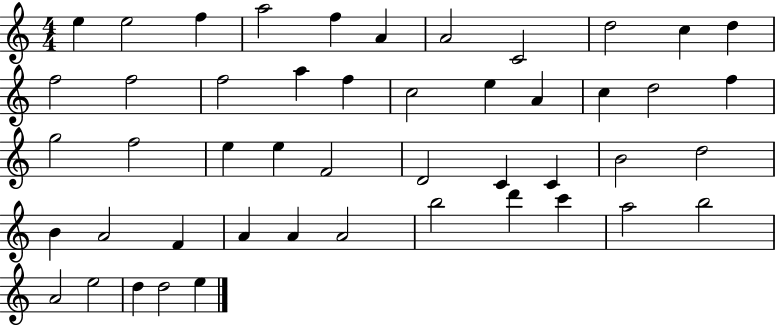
E5/q E5/h F5/q A5/h F5/q A4/q A4/h C4/h D5/h C5/q D5/q F5/h F5/h F5/h A5/q F5/q C5/h E5/q A4/q C5/q D5/h F5/q G5/h F5/h E5/q E5/q F4/h D4/h C4/q C4/q B4/h D5/h B4/q A4/h F4/q A4/q A4/q A4/h B5/h D6/q C6/q A5/h B5/h A4/h E5/h D5/q D5/h E5/q